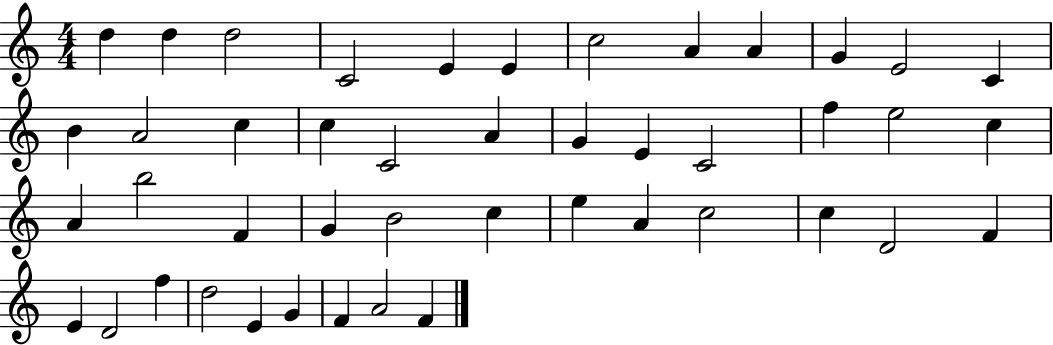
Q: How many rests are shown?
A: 0